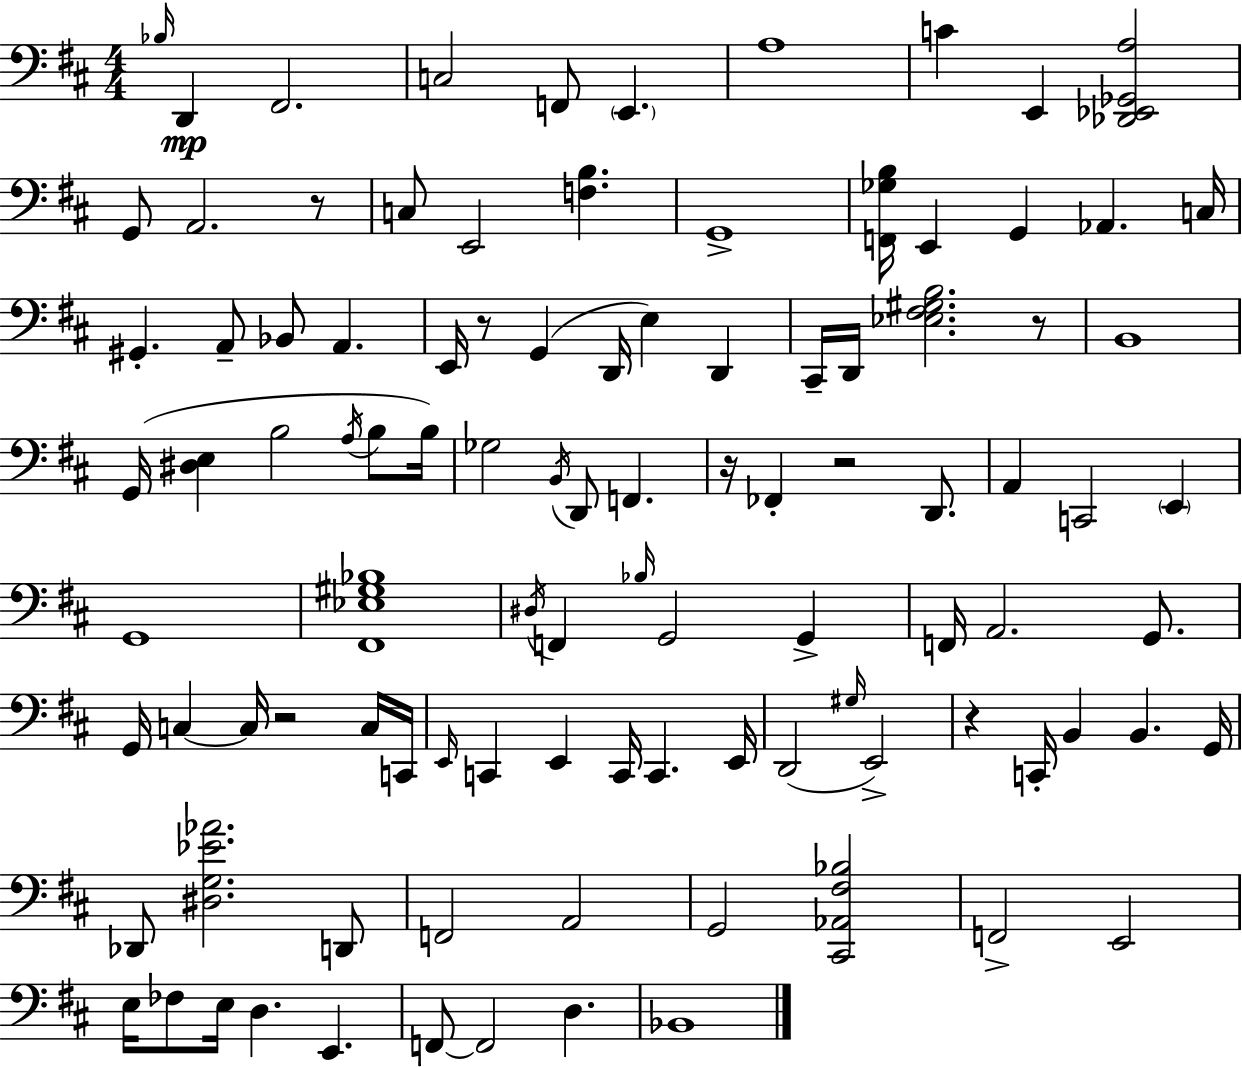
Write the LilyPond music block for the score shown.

{
  \clef bass
  \numericTimeSignature
  \time 4/4
  \key d \major
  \grace { bes16 }\mp d,4 fis,2. | c2 f,8 \parenthesize e,4. | a1 | c'4 e,4 <des, ees, ges, a>2 | \break g,8 a,2. r8 | c8 e,2 <f b>4. | g,1-> | <f, ges b>16 e,4 g,4 aes,4. c16 | \break gis,4.-. a,8-- bes,8 a,4. | e,16 r8 g,4( d,16 e4) d,4 | cis,16-- d,16 <ees fis gis b>2. r8 | b,1 | \break g,16( <dis e>4 b2 \acciaccatura { a16 } b8 b16) | ges2 \acciaccatura { b,16 } d,8 f,4. | r16 fes,4-. r2 d,8. | a,4 c,2 \parenthesize e,4 | \break g,1 | <fis, ees gis bes>1 | \acciaccatura { dis16 } f,4 \grace { bes16 } g,2 g,4-> | f,16 a,2. g,8. | \break g,16 c4~ c16 r2 c16 c,16 | \grace { e,16 } c,4 e,4 c,16 c,4. e,16 | d,2( \grace { gis16 } e,2->) | r4 c,16-. b,4 b,4. g,16 | \break des,8 <dis g ees' aes'>2. d,8 | f,2 a,2 | g,2 <cis, aes, fis bes>2 | f,2-> e,2 | \break e16 fes8 e16 d4. e,4. | f,8~ f,2 d4. | bes,1 | \bar "|."
}